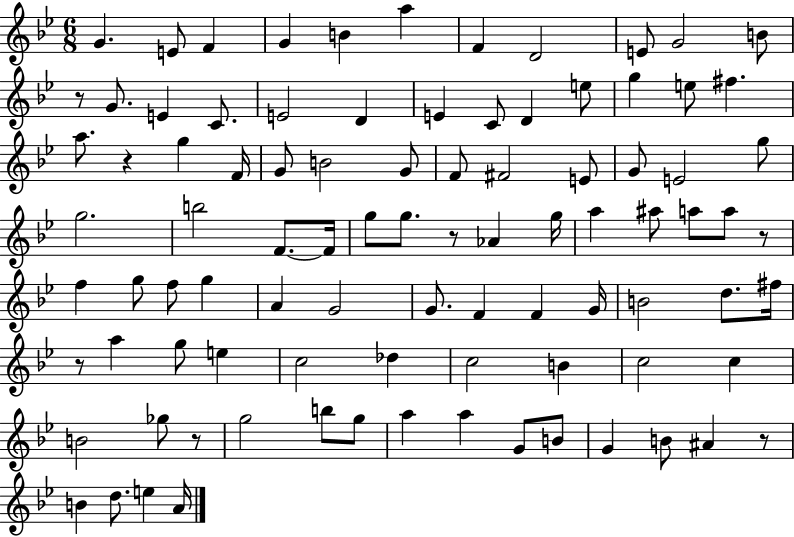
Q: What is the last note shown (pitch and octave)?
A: A4